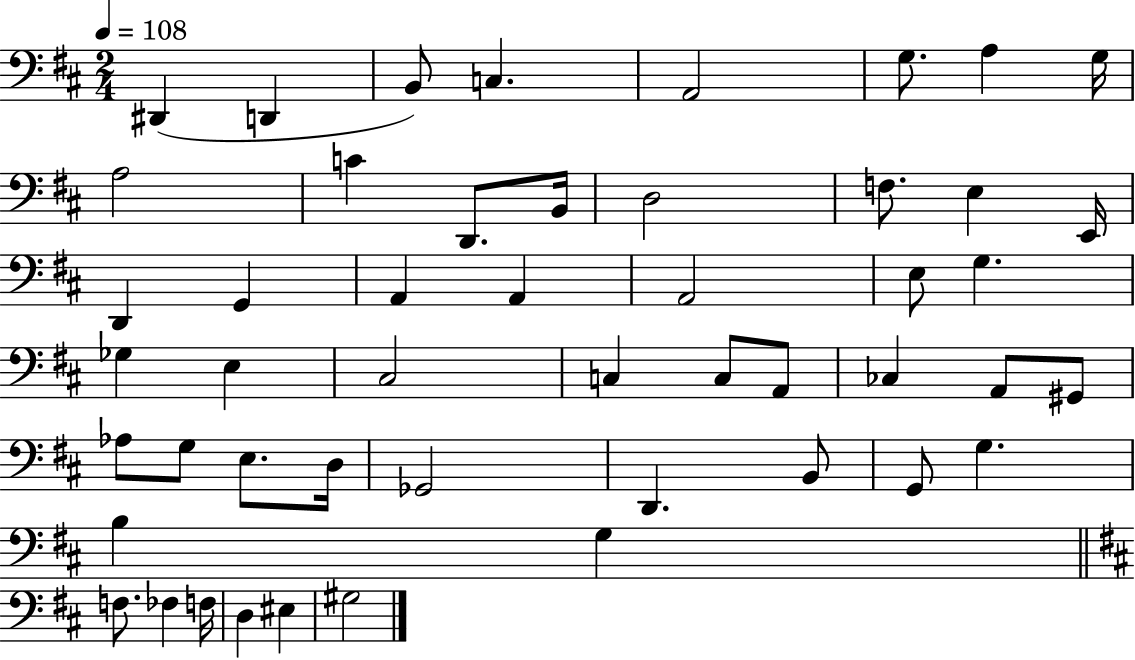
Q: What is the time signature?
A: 2/4